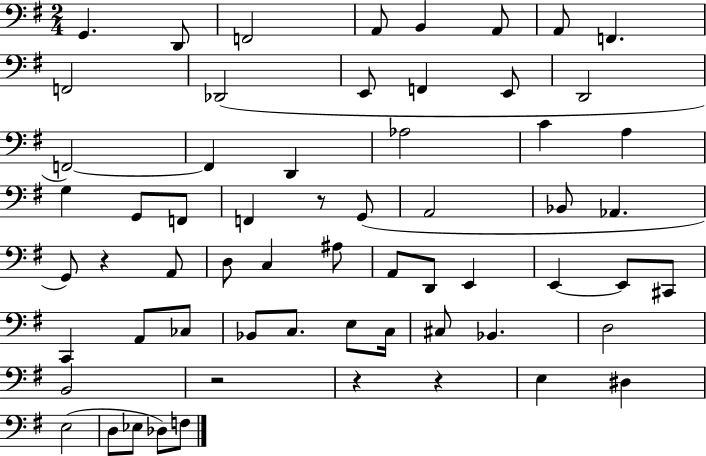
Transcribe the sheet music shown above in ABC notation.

X:1
T:
M:2/4
L:1/8
K:G clef=bass
G,,3 D,, | =F,,4 | A,, B,,2 A,, | A,, =F,,3 |
=F,,4 | (_D,,4 | E,, =F,,2 E,, | D,,4 |
=F,,4-) | =F,,2 D,,2 | _A,4 | C2 A,2 |
G,2 G,, =F,, | =F,,2 z (G,, | A,,4 | _B,, _A,,3 |
G,,) z2 A,, | D, C,2 ^A, | A,, D,, E,,2 | E,,2- E,, ^C,, |
C,,2 A,, _C, | _B,, C,3/2 E, C,/2 | ^C, _B,,3 | D,4 |
B,,4 | z4 | z2 z2 | E,2 ^D,2 |
(E,4 | D, _E, _D,) =F, |]